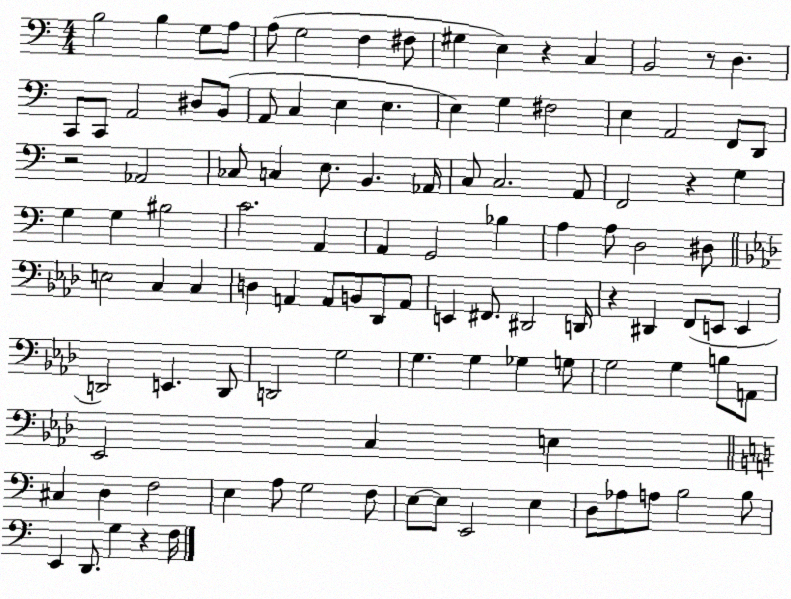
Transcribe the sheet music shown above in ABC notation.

X:1
T:
M:4/4
L:1/8
K:C clef=bass
B,4 B,2 G, A, | (A, G,4 F,2 ^F, | ^G,2 E,2) z2 C,2 | B,,4 z D,3 |
C,, C,, A,,4 ^D, (B,, | A,, C,2 E,2 E,3 | E,2) G,2 ^F,4 | E,2 A,,4 F,, D,, |
z4 _A,,4 | _C, =C,2 E,3/2 B,,3 _A,,/2 | C, C,6 A,, | F,,4 z2 G,2 |
G,2 G,2 ^B,4 | C6 A,,2 | A,,2 G,,4 _B,2 | A,2 A, D,4 ^D, ||
K:Ab clef=bass
=E,4 C,2 C,2 | =D,2 =A,,2 =A,, =B,, _D,, =A,, | =E,,2 ^F,,3/2 ^D,,4 =D,,/2 | z2 ^D,,2 (F,, =E,, =E,,2 |
=D,,4) =E,,3 =D,, | =D,,4 G,4 | G,3 G,2 _G,2 =G, | G,4 G,2 =B, =A,, |
E,,4 C,2 =E,2 ||
K:C clef=bass
^C,2 D,2 F,4 | E,2 A, G,4 F, | E,- E, E,,4 E,2 | D, _A, =A, B,4 B, |
E,,2 D,,3/2 G,2 z2 F,/2 |]